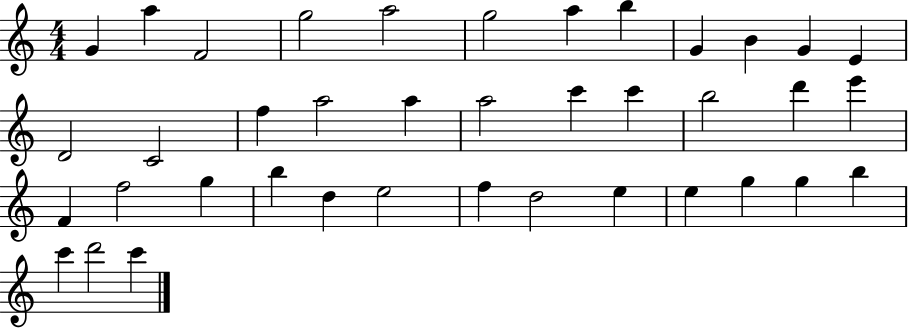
X:1
T:
M:4/4
L:1/8
K:C
G2 a2 F4 | g4 a4 | g4 a2 b2 | G2 B2 G2 E2 |
D4 C4 | f2 a4 a2 | a4 c'2 c'2 | b4 d'2 e'2 |
F2 f4 g2 | b2 d2 e4 | f2 d4 e2 | e2 g2 g2 b2 |
c'2 d'4 c'2 |]